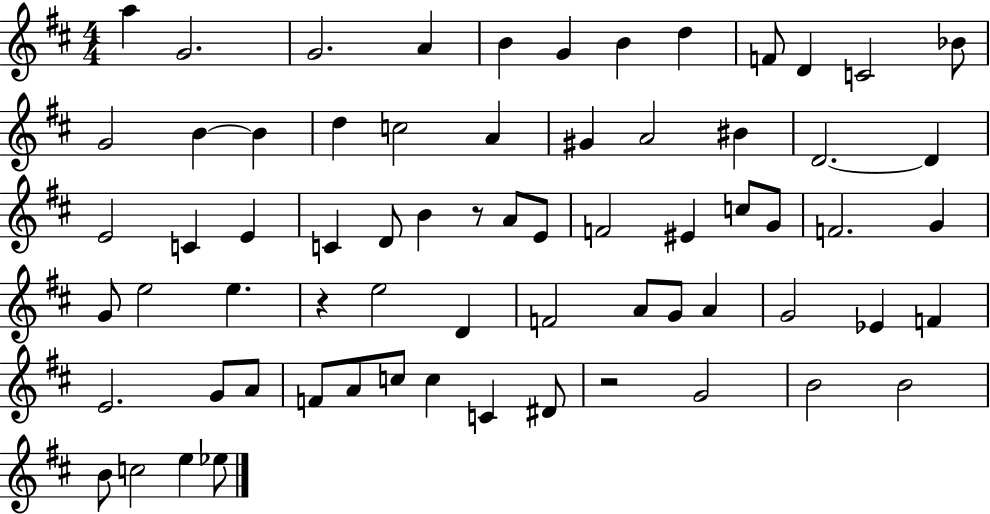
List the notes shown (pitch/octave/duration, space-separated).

A5/q G4/h. G4/h. A4/q B4/q G4/q B4/q D5/q F4/e D4/q C4/h Bb4/e G4/h B4/q B4/q D5/q C5/h A4/q G#4/q A4/h B#4/q D4/h. D4/q E4/h C4/q E4/q C4/q D4/e B4/q R/e A4/e E4/e F4/h E#4/q C5/e G4/e F4/h. G4/q G4/e E5/h E5/q. R/q E5/h D4/q F4/h A4/e G4/e A4/q G4/h Eb4/q F4/q E4/h. G4/e A4/e F4/e A4/e C5/e C5/q C4/q D#4/e R/h G4/h B4/h B4/h B4/e C5/h E5/q Eb5/e